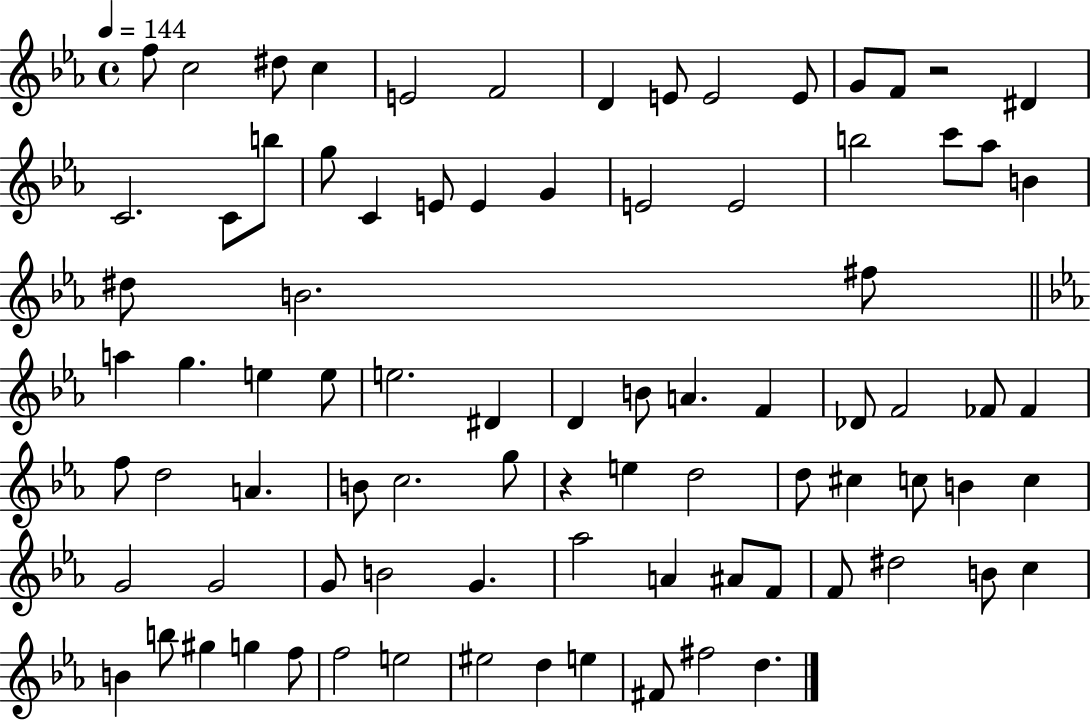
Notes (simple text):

F5/e C5/h D#5/e C5/q E4/h F4/h D4/q E4/e E4/h E4/e G4/e F4/e R/h D#4/q C4/h. C4/e B5/e G5/e C4/q E4/e E4/q G4/q E4/h E4/h B5/h C6/e Ab5/e B4/q D#5/e B4/h. F#5/e A5/q G5/q. E5/q E5/e E5/h. D#4/q D4/q B4/e A4/q. F4/q Db4/e F4/h Fb4/e Fb4/q F5/e D5/h A4/q. B4/e C5/h. G5/e R/q E5/q D5/h D5/e C#5/q C5/e B4/q C5/q G4/h G4/h G4/e B4/h G4/q. Ab5/h A4/q A#4/e F4/e F4/e D#5/h B4/e C5/q B4/q B5/e G#5/q G5/q F5/e F5/h E5/h E#5/h D5/q E5/q F#4/e F#5/h D5/q.